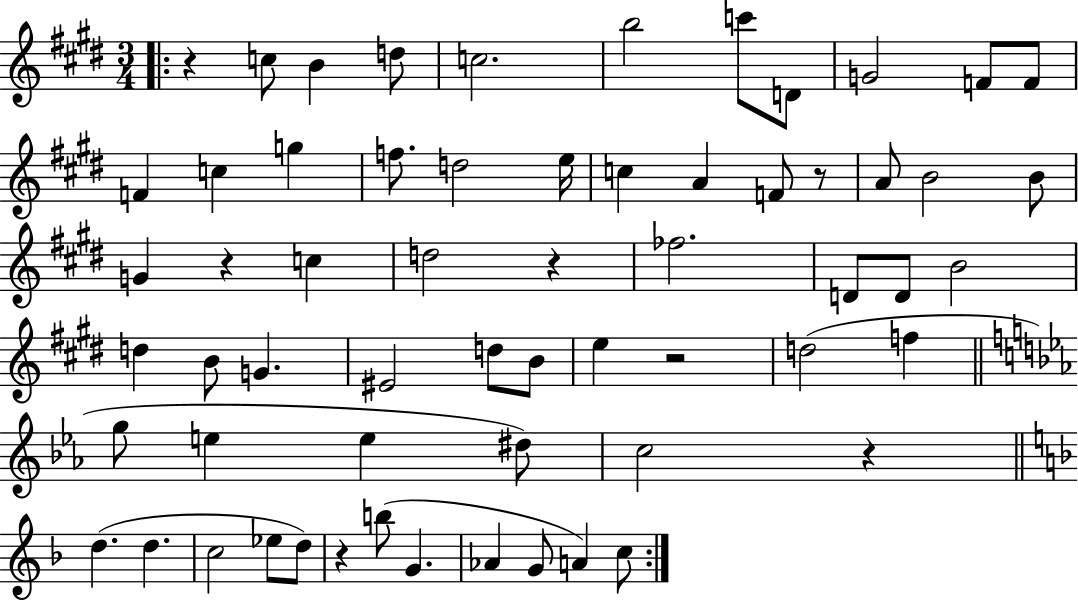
X:1
T:
M:3/4
L:1/8
K:E
|: z2 =c B2 =d | =c6 | b4 =c' =D | =G4 =F =F |
=F2 =c2 =g2 | =f3/2 =d4 e/2 | =c2 A2 =F z | A B4 B |
=G2 z2 =c2 | =d4 z2 | _f6 | =D =D B4 |
=d2 B =G3 | ^E4 =d B | e2 z4 | (=d4 =f2 ||
K:Eb
g =e2 =e2 ^d) | c4 z2 ||
K:F
(d3 d3 | c4 _e d) | z2 (=b G3 | _A2 G =A2) c :|